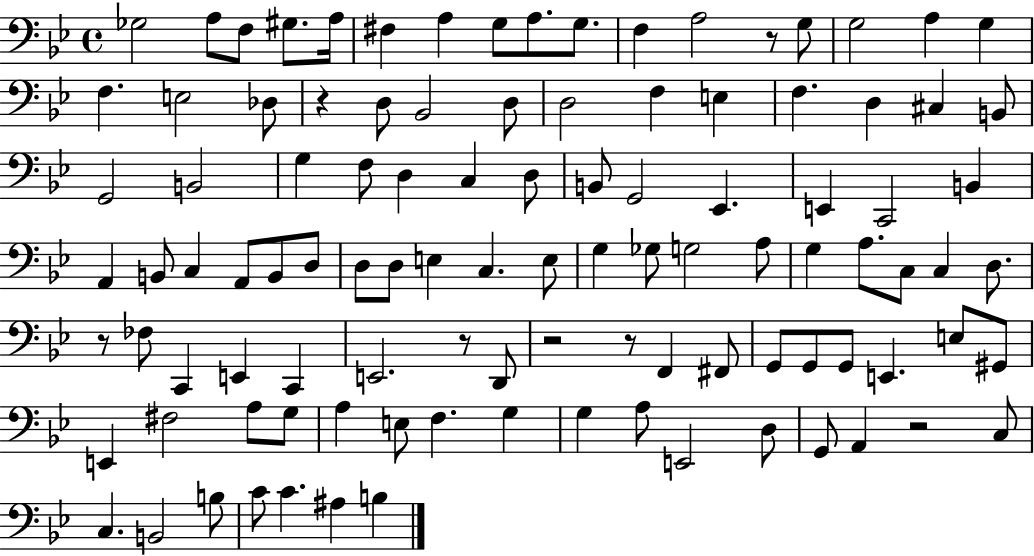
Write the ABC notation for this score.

X:1
T:
M:C
L:1/8
K:Bb clef=bass
_G,4 A, F, ^G,3/2 A,/2 | ^F,2 A,2 G, A,3/2 G,3/2 | F,2 A,4 z G, | G,4 A,2 G,2 |
F,3 =E,4 _D, | z2 D, B,,4 D, | D,4 F,2 =E,2 | F,3 D,2 ^C,2 =B,, |
G,,4 =B,,4 | G,2 F, D,2 C,2 D, | =B,, G,,4 E,,3 | =E,,2 C,,4 =B,,2 |
A,,2 =B,, C,2 A,, =B,, D, | D, D, =E,2 C,3 =E, | G,2 _G, =G,4 A, | G,2 A,3/2 C, C,2 D,3/2 |
z _F, C,,2 =E,,2 C,,2 | =E,,6 z D,, | z4 z F,,2 ^F,, | G,, G,, G,, =E,,3 =E, ^G,, |
=E,,2 ^F,4 A, G, | A,2 =E, F,3 G,2 | G,2 A, =E,,4 D, | G,, A,,2 z4 C, |
C,3 =B,,4 =B, | C C3 ^A,2 =B,2 |]